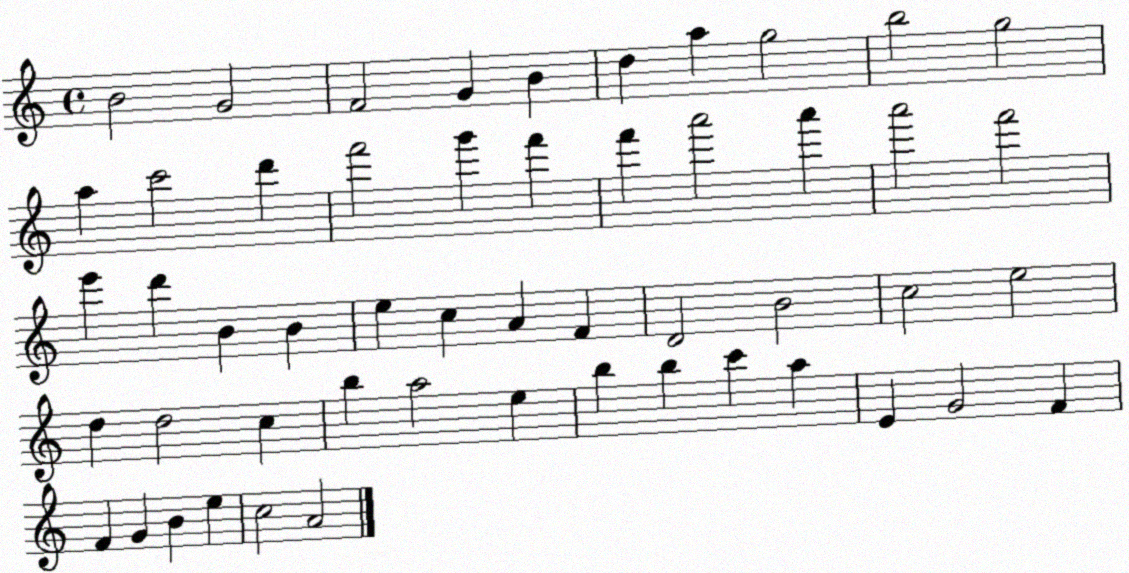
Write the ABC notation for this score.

X:1
T:
M:C
L:1/8
K:C
B4 G4 | F4 G2 B2 | d2 a2 g4 | b4 g4 |
a2 c'4 d'2 | f'4 g'2 f'2 | f'2 a'4 a'2 | a'4 f'4 |
e'2 d'2 B2 B2 | e2 c2 A2 F2 | D4 B4 | c4 e4 |
d2 d4 c2 | b2 a4 e2 | b2 b2 c'2 a2 | E2 G4 F2 |
F2 G2 B2 e2 | c4 A4 |]